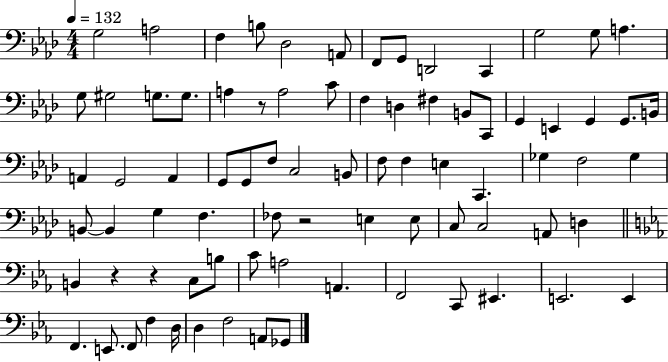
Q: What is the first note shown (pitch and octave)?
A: G3